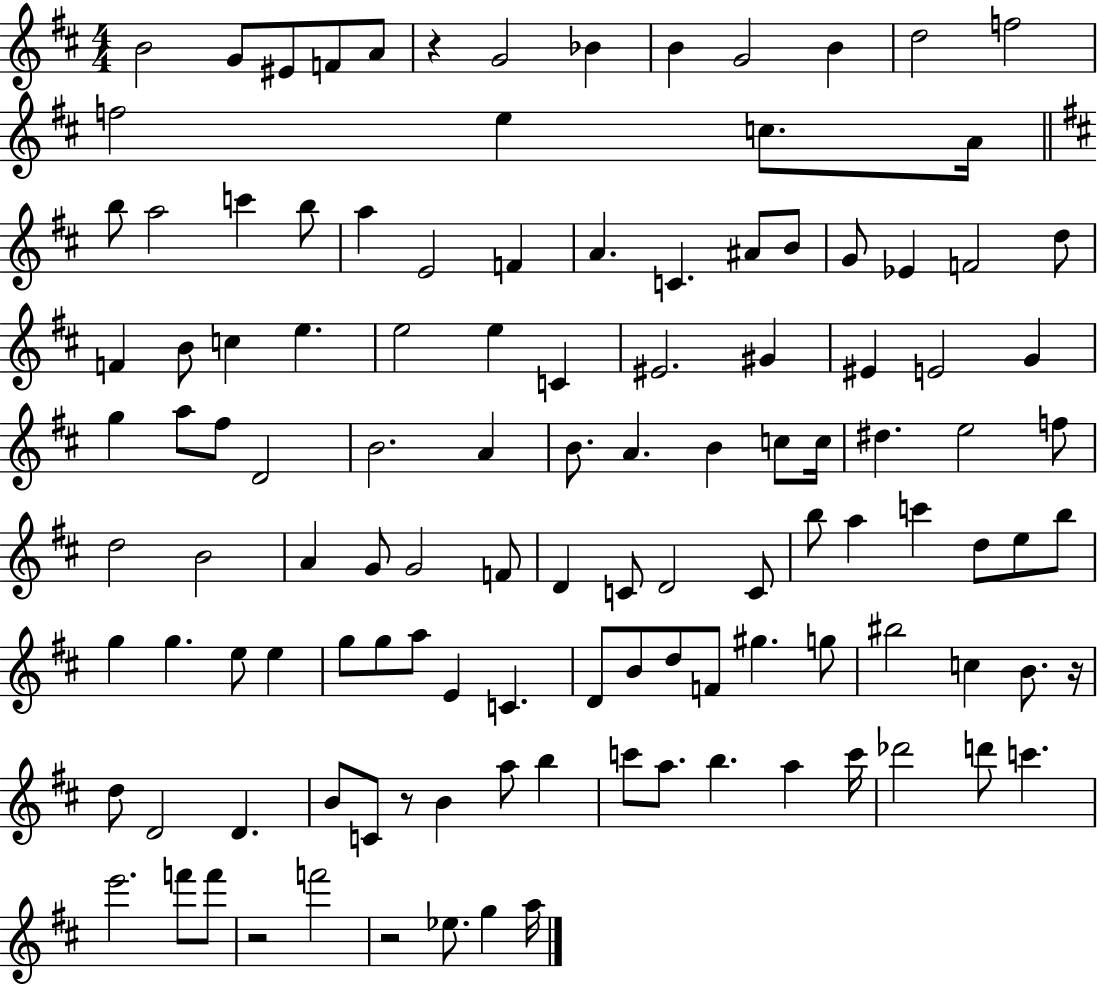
X:1
T:
M:4/4
L:1/8
K:D
B4 G ^E =F A | z2 G4 _B2 | B2 G4 B2 | d4 =f4 |
=f4 e2 =c3/2 A/2 ||
K:D
b a4 =c'2 b | a2 E4 =F2 | A3 =C3 ^A B | G _E2 =F4 d |
=F2 B =c2 e3 | e4 e2 =C2 | ^E6 ^G2 | ^E2 =E4 G2 |
g2 a f D4 | B6 A2 | B3/2 A3 B2 =c =c/2 | ^d3 e4 =f |
d4 B4 | A2 G G4 =F | D2 =C D4 =C | b a2 =c'2 d e b |
g2 g3 e e2 | g g a E2 =C3 | D B d =F ^g3 =g | ^b4 =c2 =B3/2 z/2 |
d D4 D3 | B =C z B2 a b2 | =c' a3/2 b3 a2 =c'/2 | _d'4 =d' =c'3 |
e'6 =f' =f' | z4 =f'4 | z4 _e3/2 g2 a/2 |]